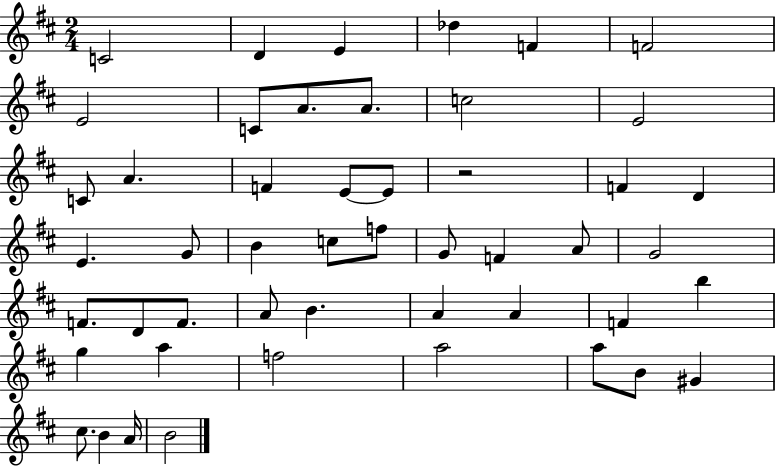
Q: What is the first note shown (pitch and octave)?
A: C4